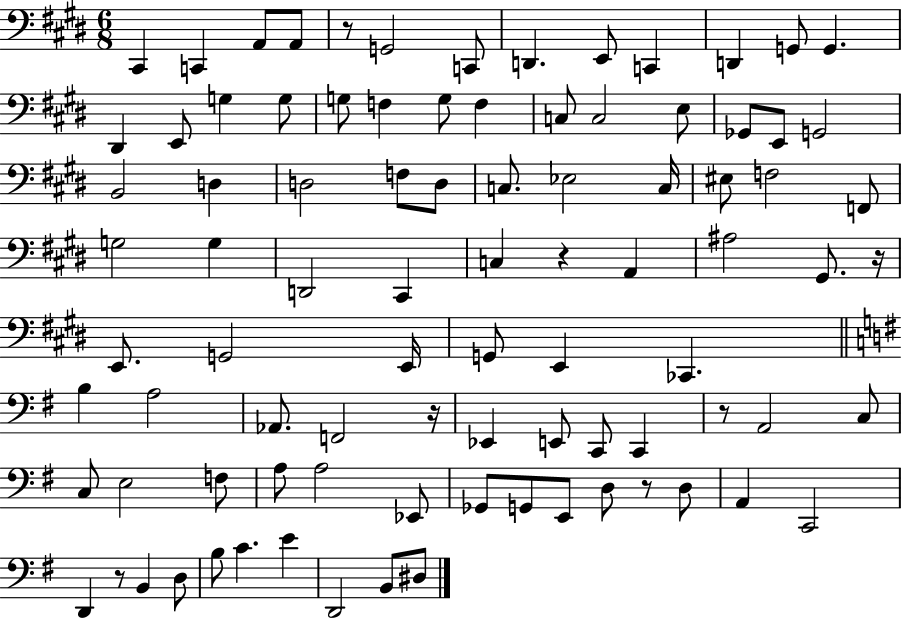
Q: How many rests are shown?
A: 7